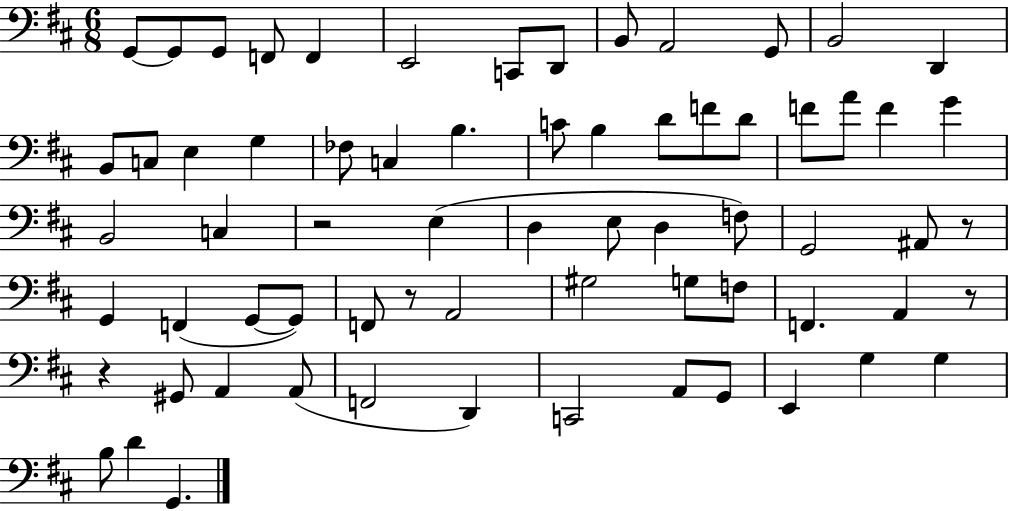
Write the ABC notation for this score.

X:1
T:
M:6/8
L:1/8
K:D clef=bass
G,,- G,, G,, =F,, =F,,2 | E,,4 =C,, D,, | B,, A,,4 G,, | B,,4 D,,2 |
B,, =C, E,2 G,2 | _F, =C,2 B,3 | =C B,2 D =F D | =F A =F2 G2 |
B,,4 =C,2 | z4 (E,2 | D,2 E, D,2 =F,) | G,,4 ^A,, z |
G,,2 (=F,,2 G,,- G,,) | =F,, z A,,4 | ^G,4 =G, =F, | =F,,3 A,,2 z |
z2 ^G,, A,,2 (A,, | =F,,4 D,,2) | =C,,4 A,, G,, | E,,2 G,2 G,2 |
B, D2 G,,3 |]